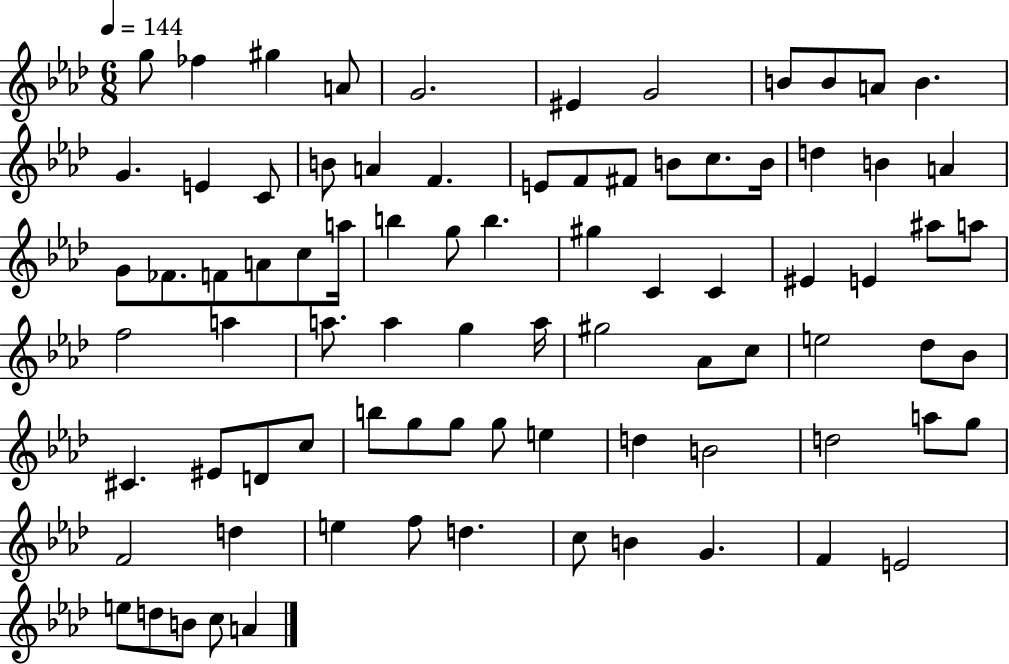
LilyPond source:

{
  \clef treble
  \numericTimeSignature
  \time 6/8
  \key aes \major
  \tempo 4 = 144
  g''8 fes''4 gis''4 a'8 | g'2. | eis'4 g'2 | b'8 b'8 a'8 b'4. | \break g'4. e'4 c'8 | b'8 a'4 f'4. | e'8 f'8 fis'8 b'8 c''8. b'16 | d''4 b'4 a'4 | \break g'8 fes'8. f'8 a'8 c''8 a''16 | b''4 g''8 b''4. | gis''4 c'4 c'4 | eis'4 e'4 ais''8 a''8 | \break f''2 a''4 | a''8. a''4 g''4 a''16 | gis''2 aes'8 c''8 | e''2 des''8 bes'8 | \break cis'4. eis'8 d'8 c''8 | b''8 g''8 g''8 g''8 e''4 | d''4 b'2 | d''2 a''8 g''8 | \break f'2 d''4 | e''4 f''8 d''4. | c''8 b'4 g'4. | f'4 e'2 | \break e''8 d''8 b'8 c''8 a'4 | \bar "|."
}